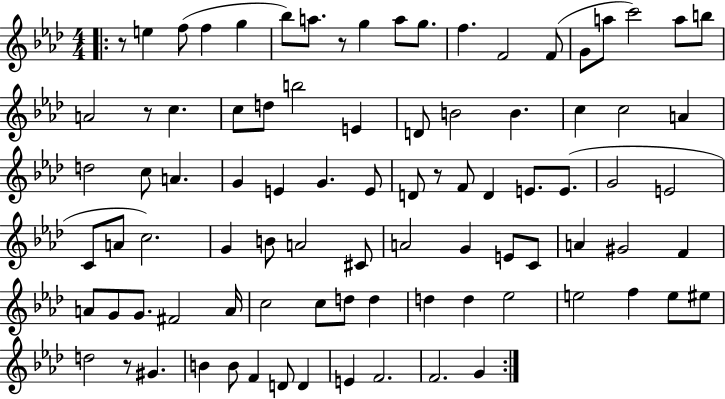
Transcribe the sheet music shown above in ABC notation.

X:1
T:
M:4/4
L:1/8
K:Ab
|: z =e2 (f f2 g2 | b) =a3/2 z g2 =a g3/2 | f3 F4 (F | G =a c'4) =a =b |
=A4 z c3 | c =d =b4 =E2 | =D =B4 =B3 | c2 c4 =A2 |
=d4 c =A3 | G2 =E2 G3 =E | =D z F =D2 =E3/2 (=E3/2 | G4 =E4 |
C =A c6) | G2 =B =A4 ^C | =A4 G2 =E C | =A2 ^G4 F2 |
=A G G3/2 ^F4 =A/2 | c4 c =d =d2 | =d2 =d2 e4 | =e4 f2 =e ^e |
=d4 z ^G3 | =B2 =B F2 =D =D2 | =E2 F6 | F6 G2 :|